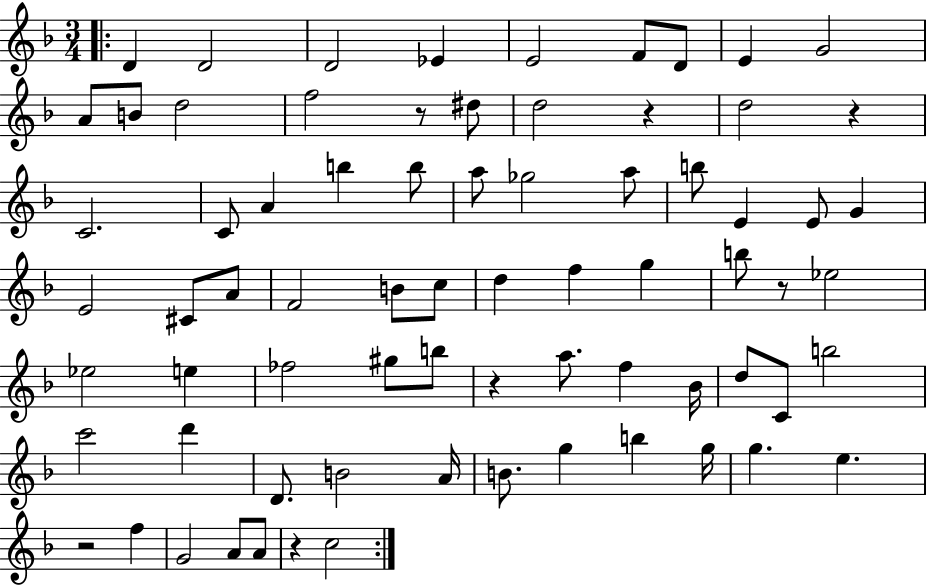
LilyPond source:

{
  \clef treble
  \numericTimeSignature
  \time 3/4
  \key f \major
  \repeat volta 2 { \bar ".|:" d'4 d'2 | d'2 ees'4 | e'2 f'8 d'8 | e'4 g'2 | \break a'8 b'8 d''2 | f''2 r8 dis''8 | d''2 r4 | d''2 r4 | \break c'2. | c'8 a'4 b''4 b''8 | a''8 ges''2 a''8 | b''8 e'4 e'8 g'4 | \break e'2 cis'8 a'8 | f'2 b'8 c''8 | d''4 f''4 g''4 | b''8 r8 ees''2 | \break ees''2 e''4 | fes''2 gis''8 b''8 | r4 a''8. f''4 bes'16 | d''8 c'8 b''2 | \break c'''2 d'''4 | d'8. b'2 a'16 | b'8. g''4 b''4 g''16 | g''4. e''4. | \break r2 f''4 | g'2 a'8 a'8 | r4 c''2 | }
}